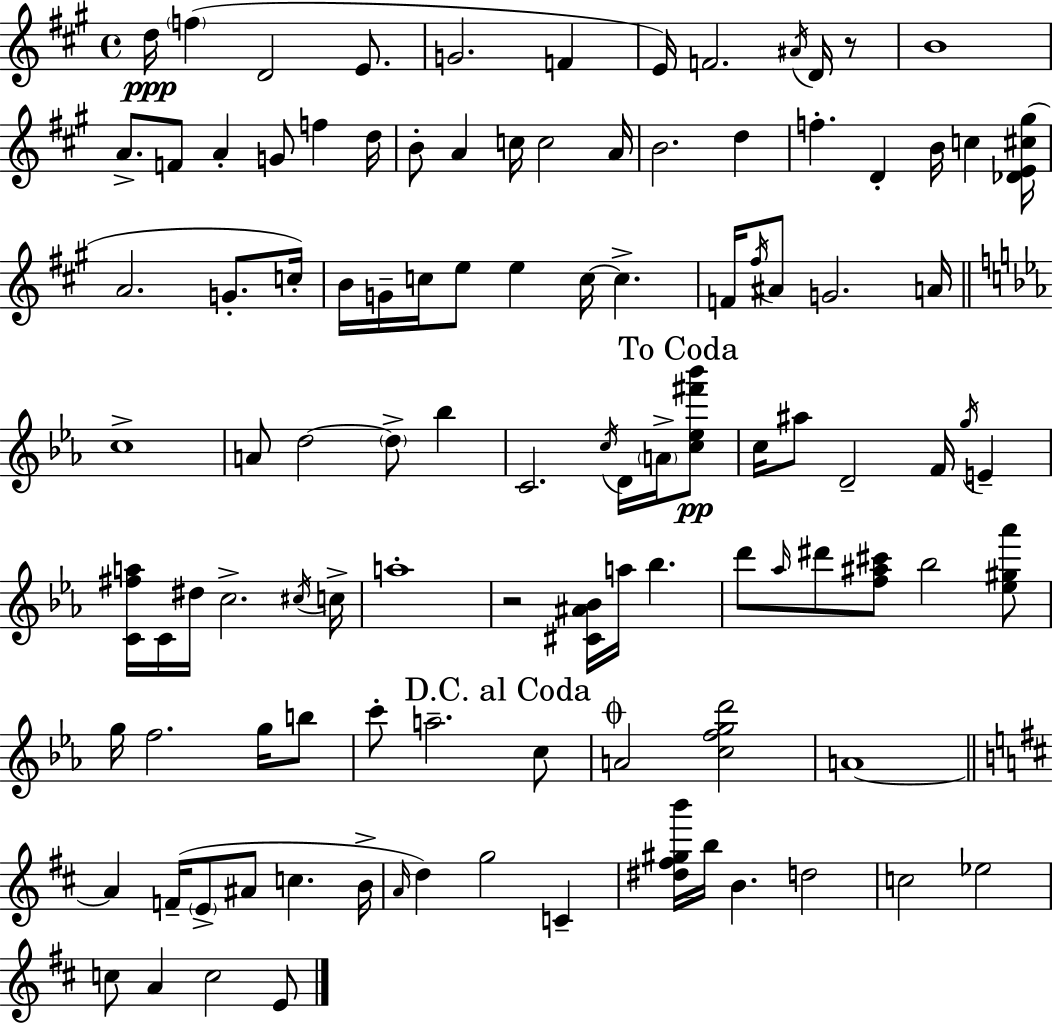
{
  \clef treble
  \time 4/4
  \defaultTimeSignature
  \key a \major
  d''16\ppp \parenthesize f''4( d'2 e'8. | g'2. f'4 | e'16) f'2. \acciaccatura { ais'16 } d'16 r8 | b'1 | \break a'8.-> f'8 a'4-. g'8 f''4 d''16 | b'8-. a'4 c''16 c''2 a'16 | b'2. d''4 | f''4.-. d'4-. b'16 c''4 <des' e' cis'' gis''>16( | \break a'2. g'8.-. c''16-.) | b'16 g'16-- c''16 e''8 e''4 c''16~ c''4.-> | f'16 \acciaccatura { fis''16 } ais'8 g'2. a'16 | \bar "||" \break \key ees \major c''1-> | a'8 d''2~ \parenthesize d''8-> bes''4 | c'2. \acciaccatura { c''16 } d'16 \parenthesize a'16-> <c'' ees'' fis''' bes'''>8\pp | \once \override Score.RehearsalMark.break-visibility = #begin-of-line-invisible \once \override Score.RehearsalMark.self-alignment-X = #RIGHT \mark "To Coda" c''16 ais''8 d'2-- f'16 \acciaccatura { g''16 } e'4-- | \break <c' fis'' a''>16 c'16 dis''16 c''2.-> \acciaccatura { cis''16 } c''16-> | a''1-. | r2 <cis' ais' bes'>16 a''16 bes''4. | d'''8 \grace { aes''16 } dis'''8 <f'' ais'' cis'''>8 bes''2 <ees'' gis'' aes'''>8 | \break g''16 f''2. g''16 b''8 | c'''8-. a''2.-- c''8 | \once \override Score.RehearsalMark.break-visibility = #begin-of-line-invisible \once \override Score.RehearsalMark.self-alignment-X = #RIGHT \mark "D.C. al Coda" <>^\markup { \musicglyph "scripts.coda" } a'2 <c'' f'' g'' d'''>2 | a'1~ | \break \bar "||" \break \key d \major a'4 f'16--( \parenthesize e'8-> ais'8 c''4. b'16-> | \grace { a'16 }) d''4 g''2 c'4-- | <dis'' fis'' gis'' b'''>16 b''16 b'4. d''2 | c''2 ees''2 | \break c''8 a'4 c''2 e'8 | \bar "|."
}